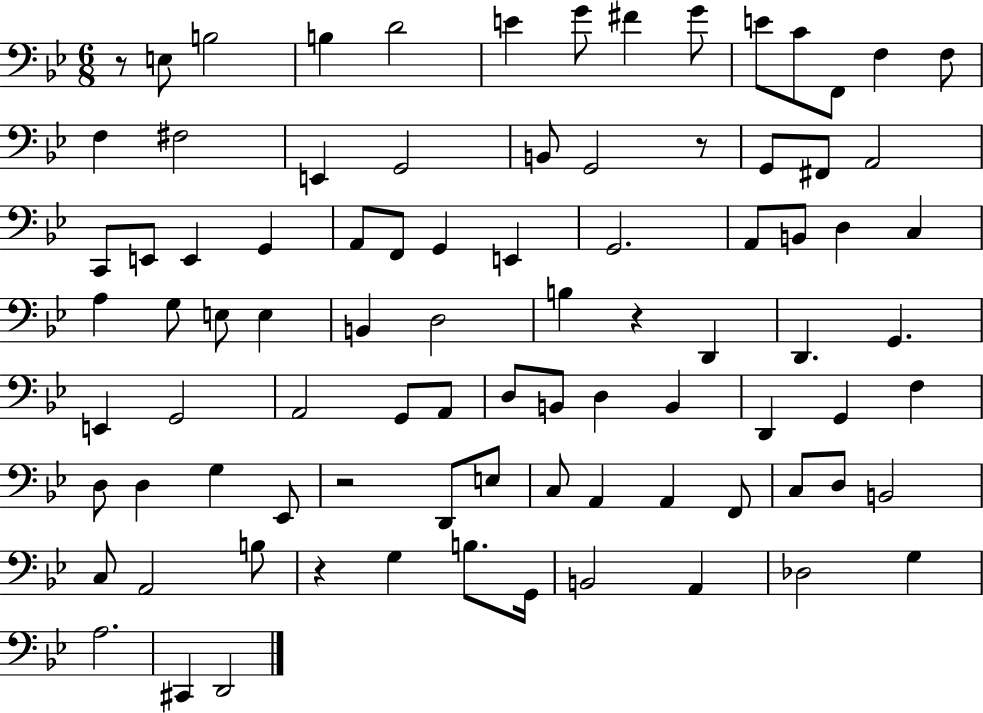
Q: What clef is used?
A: bass